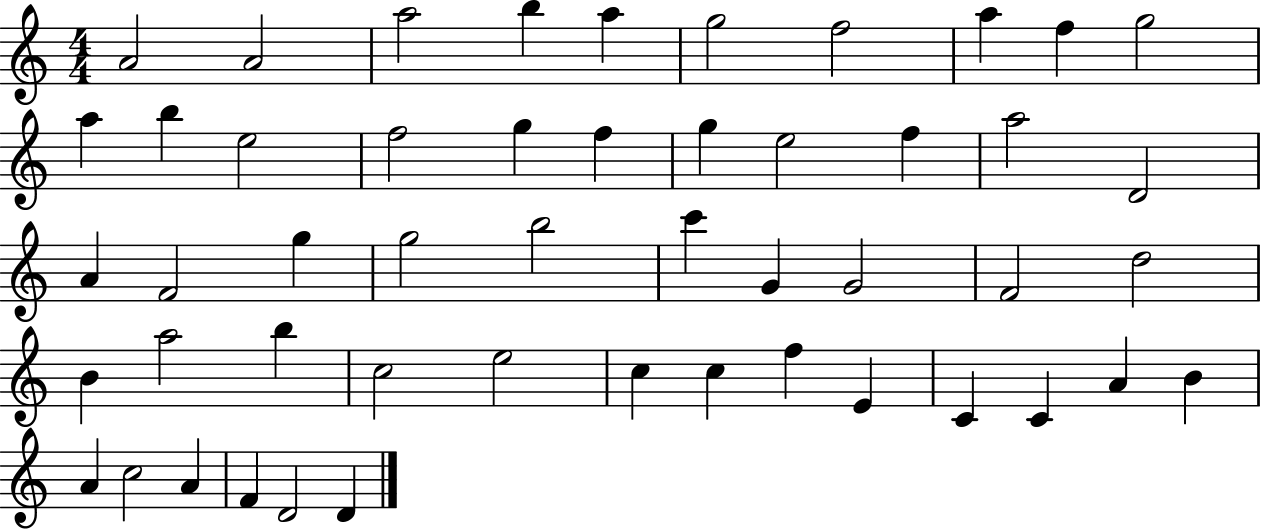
A4/h A4/h A5/h B5/q A5/q G5/h F5/h A5/q F5/q G5/h A5/q B5/q E5/h F5/h G5/q F5/q G5/q E5/h F5/q A5/h D4/h A4/q F4/h G5/q G5/h B5/h C6/q G4/q G4/h F4/h D5/h B4/q A5/h B5/q C5/h E5/h C5/q C5/q F5/q E4/q C4/q C4/q A4/q B4/q A4/q C5/h A4/q F4/q D4/h D4/q